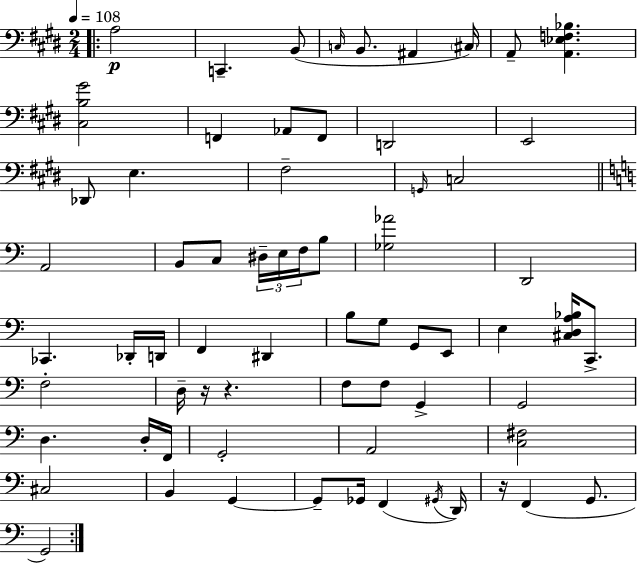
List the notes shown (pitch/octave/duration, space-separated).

A3/h C2/q. B2/e {C3/s} B2/e. A#2/q C#3/s A2/e [A2,Eb3,F3,Bb3]/q. [C#3,B3,G#4]/h F2/q Ab2/e F2/e D2/h E2/h Db2/e E3/q. F#3/h {G2/s} C3/h A2/h B2/e C3/e 3(D#3/s E3/s F3/s) B3/e [Gb3,Ab4]/h D2/h Cb2/q. Db2/s D2/s F2/q D#2/q B3/e G3/e G2/e E2/e E3/q [C#3,D3,A3,Bb3]/s C2/e. F3/h D3/s R/s R/q. F3/e F3/e G2/q G2/h D3/q. D3/s F2/s G2/h A2/h [C3,F#3]/h C#3/h B2/q G2/q G2/e Gb2/s F2/q {G#2/s} D2/s R/s F2/q G2/e. G2/h